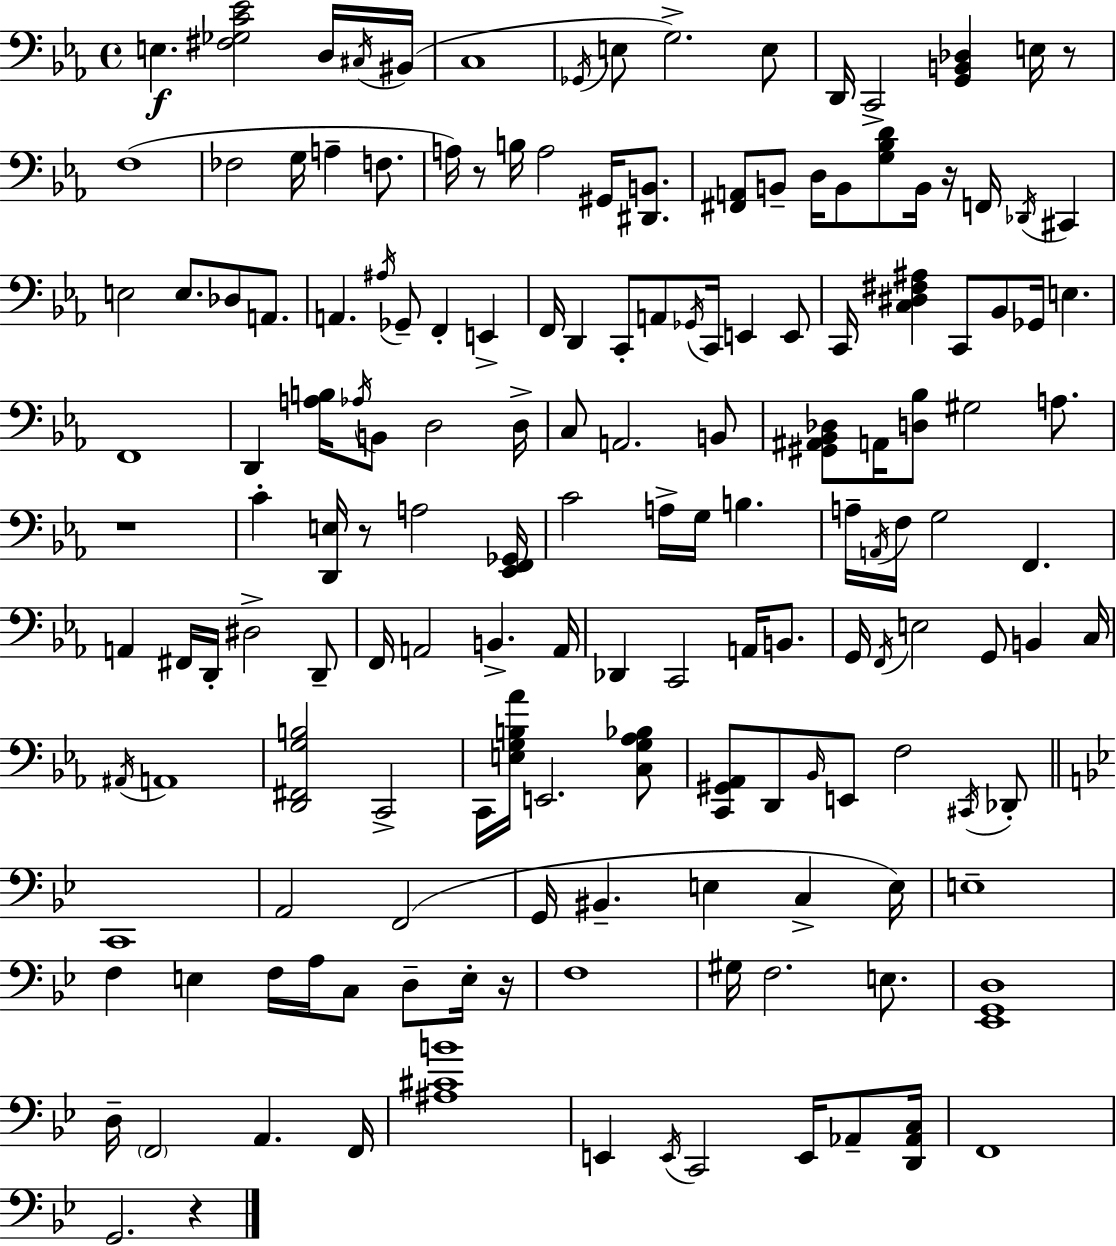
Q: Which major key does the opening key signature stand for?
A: Eb major